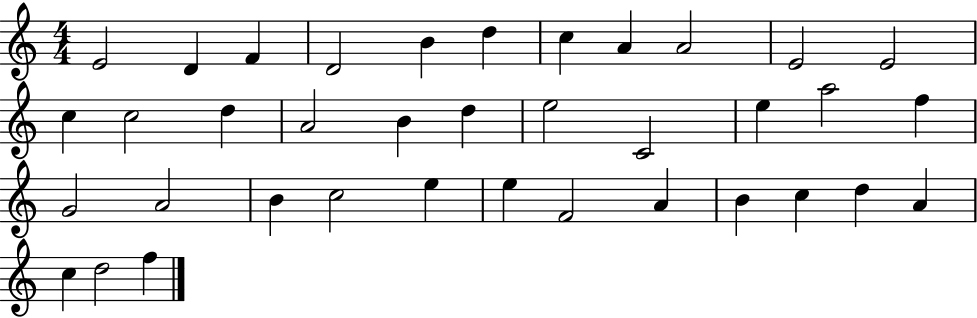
E4/h D4/q F4/q D4/h B4/q D5/q C5/q A4/q A4/h E4/h E4/h C5/q C5/h D5/q A4/h B4/q D5/q E5/h C4/h E5/q A5/h F5/q G4/h A4/h B4/q C5/h E5/q E5/q F4/h A4/q B4/q C5/q D5/q A4/q C5/q D5/h F5/q